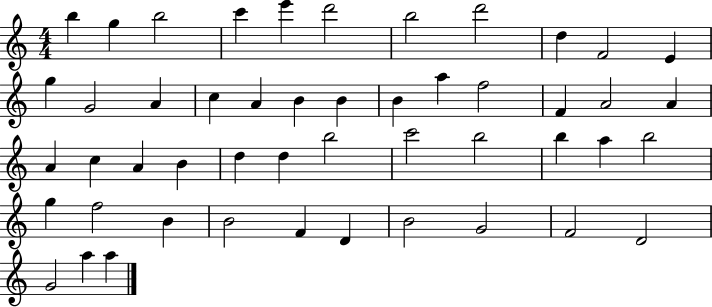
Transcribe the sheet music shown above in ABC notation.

X:1
T:
M:4/4
L:1/8
K:C
b2 g2 b4 | c'2 e'2 d'4 | b4 d'4 | d2 F4 E2 |
g2 G4 A2 | c2 A2 B2 B2 | B2 a2 f4 | F2 A4 A2 |
A2 c2 A2 B2 | d2 d2 b4 | c'4 b4 | b2 a2 b4 |
g2 f4 B2 | B4 F2 D2 | B4 G4 | F4 D4 |
G4 a2 a2 |]